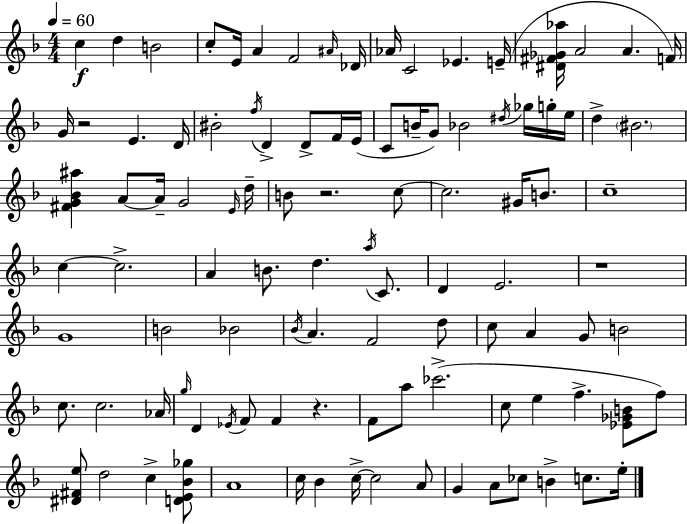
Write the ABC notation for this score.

X:1
T:
M:4/4
L:1/8
Q:1/4=60
K:Dm
!f!c2 d2 =B4 | .c E/2 A2 F4 {^A/2} _D/2 | _A/2 C4 _E3 (!tenuto!=E/2 | [^D^F_G_a]/2 =A4 =A3 =F/2) |
G/2 z4 E3 D/2 | .^B4 {/f/2} !accent!D2 !accent!D F/2 (E/2 | C !tenuto!=B/2 G) _B4 {/^d/2} _g/2 .=g/2 e/2 | !accent!d2 ^B6 |
[^FGB^a]2 =A- !tenuto!=A/2 G4 {E/2} !tenuto!d/2 | =B z6 c- | c6 ^G/2 =B3/2 | !tenuto!c8 |
c2- !accent!c6 | A2 =B3/2 d3 {/a/2} C3/2 | D2 E6 | z8 |
G8 | =B4 _B4 | {/B/2} A3 F4 d | c A2 G =B4 |
c3/2 c6 _A/2 | {g/2} D2 {/_E/2} F F2 z3 | F a (!accent!_c'6 | c e2 !accent!f3 [_E_G=B] f) |
[^D^Fe] =d4 !accent!c2 [=DEB_g] | A8 | c/2 B2 !accent!c/2- c4 A | G2 A _c !accent!=B2 =c3/2 .e/2 |]